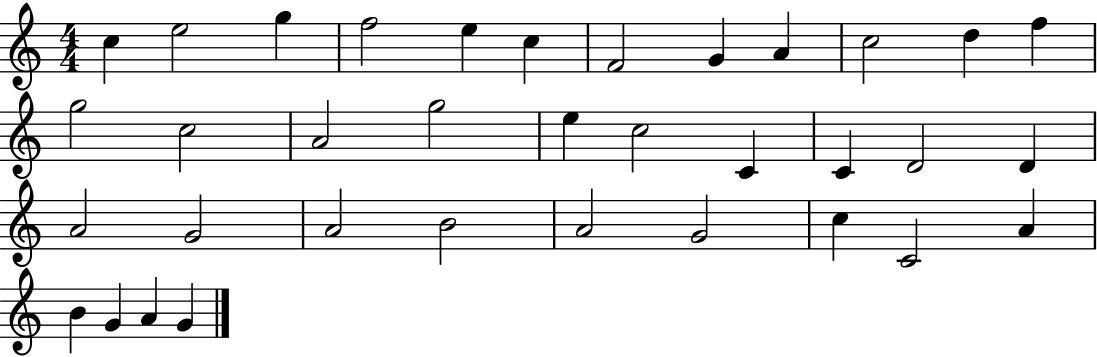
{
  \clef treble
  \numericTimeSignature
  \time 4/4
  \key c \major
  c''4 e''2 g''4 | f''2 e''4 c''4 | f'2 g'4 a'4 | c''2 d''4 f''4 | \break g''2 c''2 | a'2 g''2 | e''4 c''2 c'4 | c'4 d'2 d'4 | \break a'2 g'2 | a'2 b'2 | a'2 g'2 | c''4 c'2 a'4 | \break b'4 g'4 a'4 g'4 | \bar "|."
}